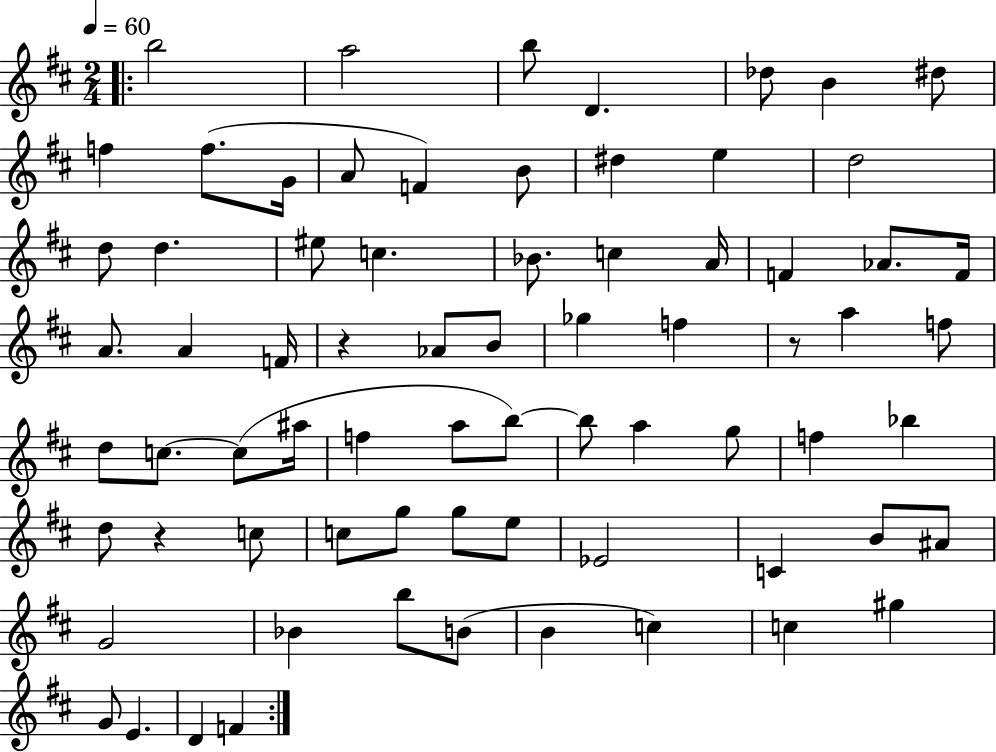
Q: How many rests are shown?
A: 3